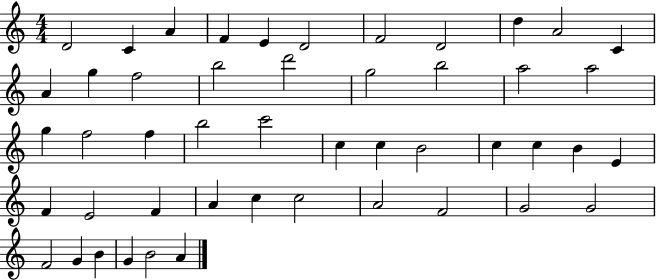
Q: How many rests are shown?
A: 0